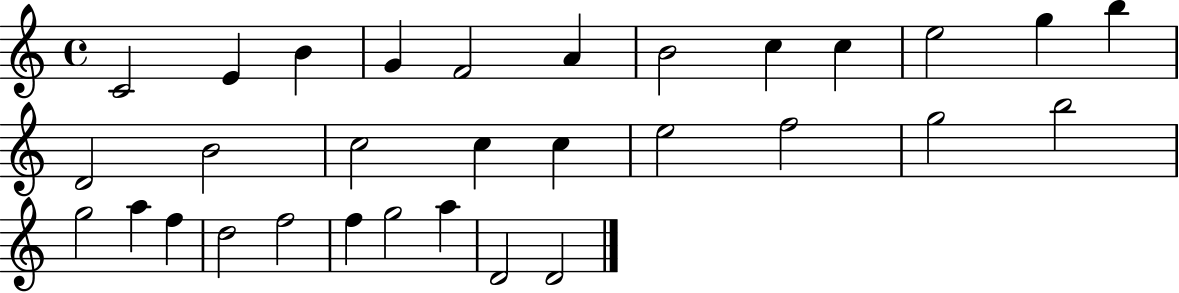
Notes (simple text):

C4/h E4/q B4/q G4/q F4/h A4/q B4/h C5/q C5/q E5/h G5/q B5/q D4/h B4/h C5/h C5/q C5/q E5/h F5/h G5/h B5/h G5/h A5/q F5/q D5/h F5/h F5/q G5/h A5/q D4/h D4/h